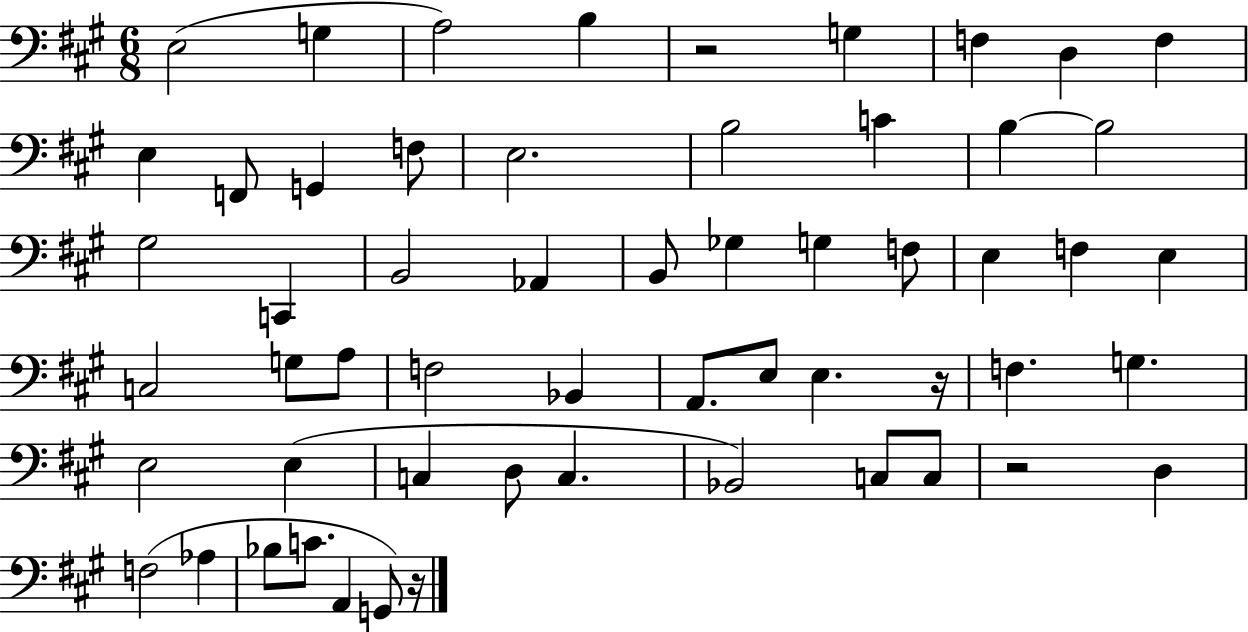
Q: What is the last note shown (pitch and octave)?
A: G2